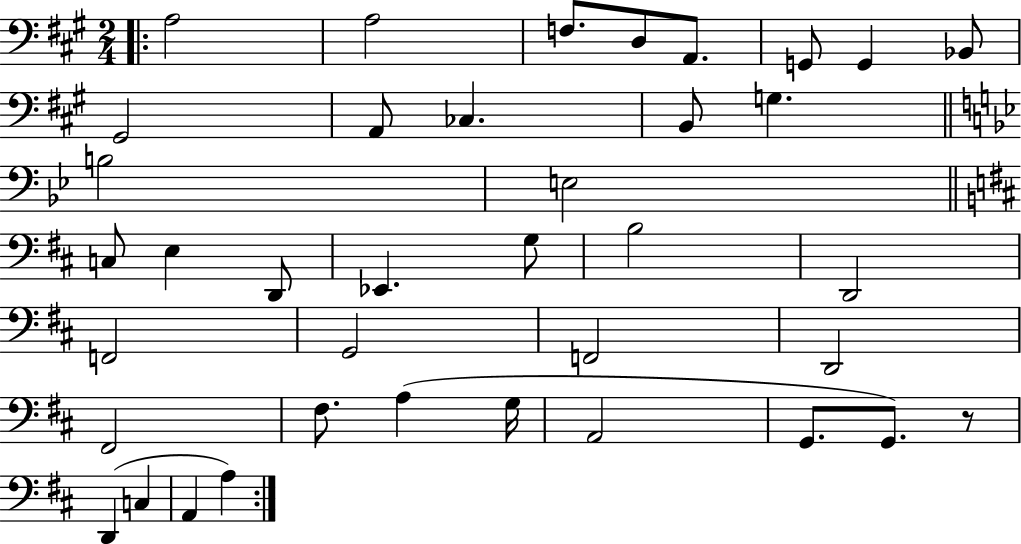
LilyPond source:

{
  \clef bass
  \numericTimeSignature
  \time 2/4
  \key a \major
  \repeat volta 2 { \bar ".|:" a2 | a2 | f8. d8 a,8. | g,8 g,4 bes,8 | \break gis,2 | a,8 ces4. | b,8 g4. | \bar "||" \break \key bes \major b2 | e2 | \bar "||" \break \key b \minor c8 e4 d,8 | ees,4. g8 | b2 | d,2 | \break f,2 | g,2 | f,2 | d,2 | \break fis,2 | fis8. a4( g16 | a,2 | g,8. g,8.) r8 | \break d,4( c4 | a,4 a4) | }
}